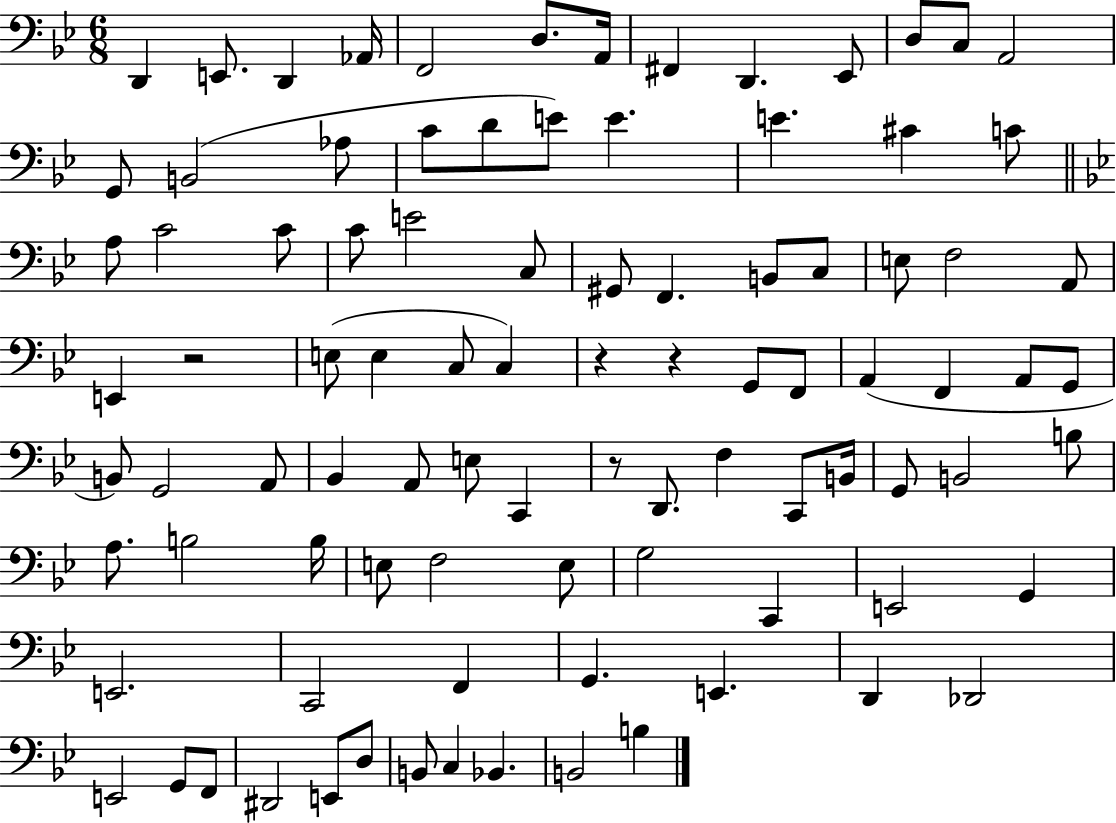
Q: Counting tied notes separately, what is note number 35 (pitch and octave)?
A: F3